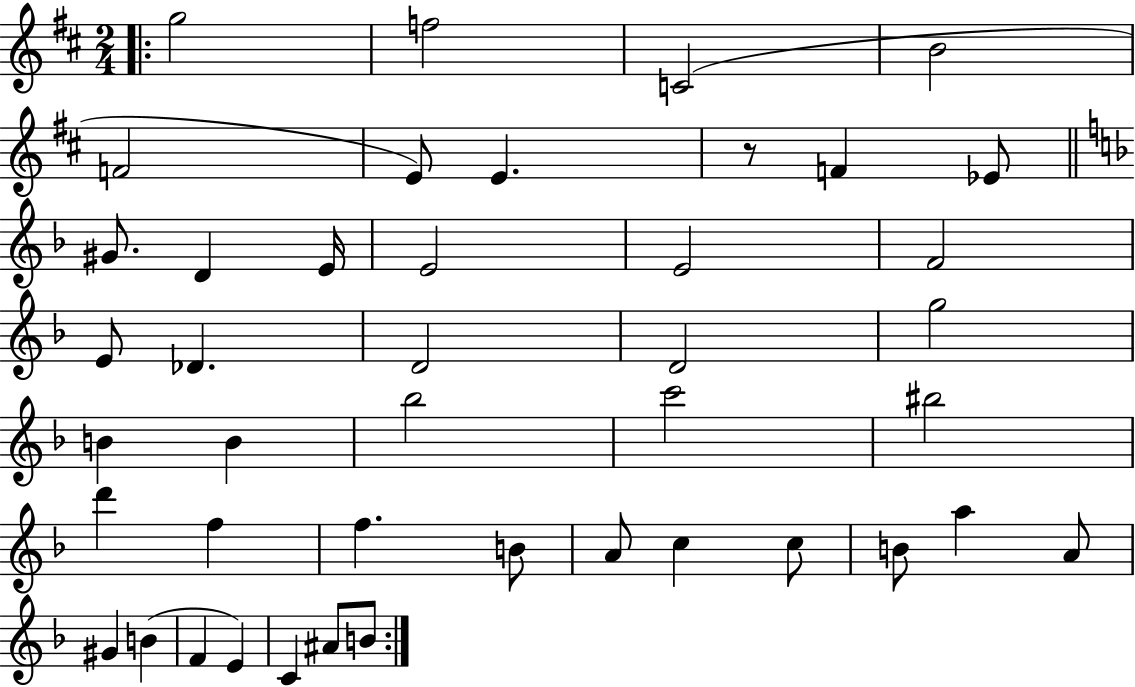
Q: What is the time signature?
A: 2/4